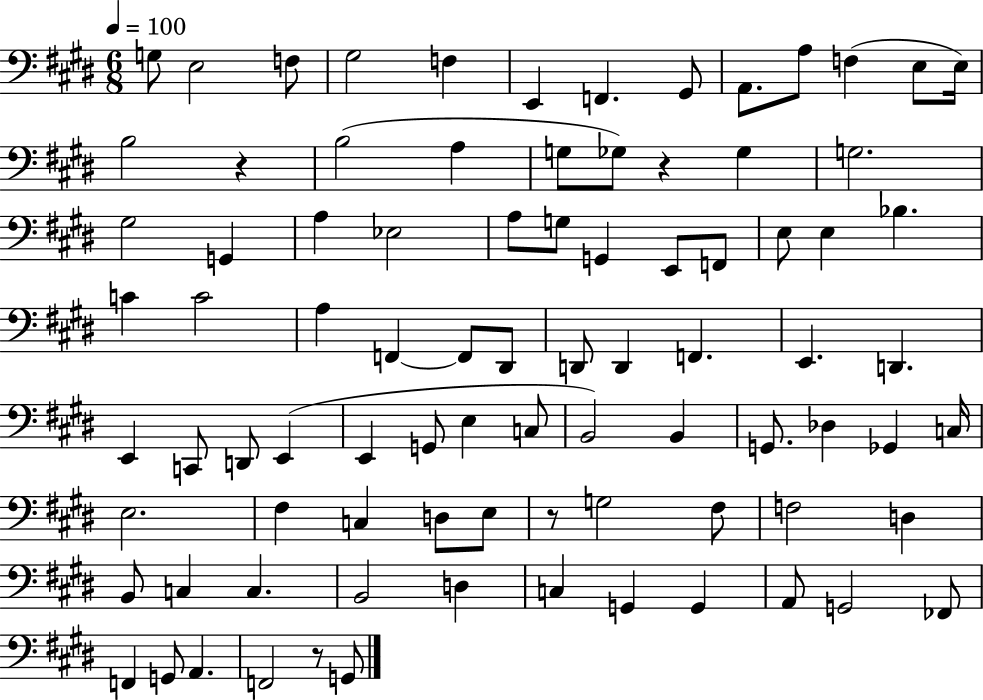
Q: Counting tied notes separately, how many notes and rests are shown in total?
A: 86